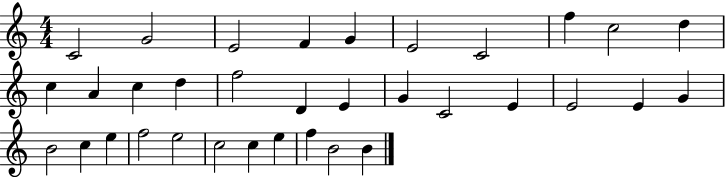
{
  \clef treble
  \numericTimeSignature
  \time 4/4
  \key c \major
  c'2 g'2 | e'2 f'4 g'4 | e'2 c'2 | f''4 c''2 d''4 | \break c''4 a'4 c''4 d''4 | f''2 d'4 e'4 | g'4 c'2 e'4 | e'2 e'4 g'4 | \break b'2 c''4 e''4 | f''2 e''2 | c''2 c''4 e''4 | f''4 b'2 b'4 | \break \bar "|."
}